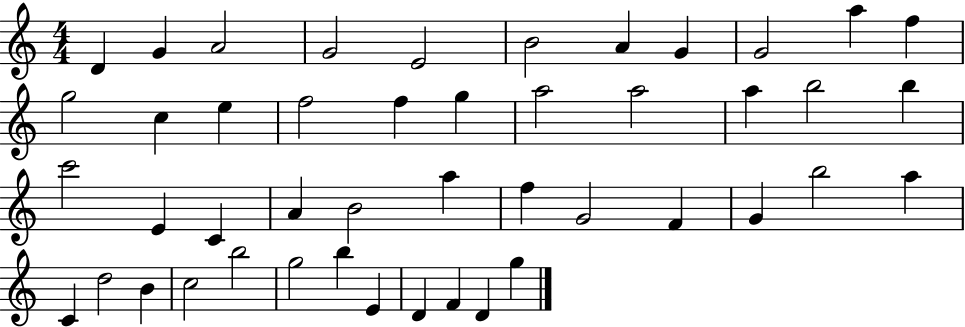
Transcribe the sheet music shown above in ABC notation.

X:1
T:
M:4/4
L:1/8
K:C
D2 G2 A4 | G4 E4 | B4 A2 G2 | G4 a2 f2 |
g4 c2 e2 | f4 f2 g2 | a4 a4 | a2 b4 b2 |
c'4 E2 C2 | A2 B4 a2 | f2 G4 F2 | G2 b4 a2 |
C2 d4 B2 | c4 b4 | g4 b2 E2 | D2 F2 D2 g2 |]